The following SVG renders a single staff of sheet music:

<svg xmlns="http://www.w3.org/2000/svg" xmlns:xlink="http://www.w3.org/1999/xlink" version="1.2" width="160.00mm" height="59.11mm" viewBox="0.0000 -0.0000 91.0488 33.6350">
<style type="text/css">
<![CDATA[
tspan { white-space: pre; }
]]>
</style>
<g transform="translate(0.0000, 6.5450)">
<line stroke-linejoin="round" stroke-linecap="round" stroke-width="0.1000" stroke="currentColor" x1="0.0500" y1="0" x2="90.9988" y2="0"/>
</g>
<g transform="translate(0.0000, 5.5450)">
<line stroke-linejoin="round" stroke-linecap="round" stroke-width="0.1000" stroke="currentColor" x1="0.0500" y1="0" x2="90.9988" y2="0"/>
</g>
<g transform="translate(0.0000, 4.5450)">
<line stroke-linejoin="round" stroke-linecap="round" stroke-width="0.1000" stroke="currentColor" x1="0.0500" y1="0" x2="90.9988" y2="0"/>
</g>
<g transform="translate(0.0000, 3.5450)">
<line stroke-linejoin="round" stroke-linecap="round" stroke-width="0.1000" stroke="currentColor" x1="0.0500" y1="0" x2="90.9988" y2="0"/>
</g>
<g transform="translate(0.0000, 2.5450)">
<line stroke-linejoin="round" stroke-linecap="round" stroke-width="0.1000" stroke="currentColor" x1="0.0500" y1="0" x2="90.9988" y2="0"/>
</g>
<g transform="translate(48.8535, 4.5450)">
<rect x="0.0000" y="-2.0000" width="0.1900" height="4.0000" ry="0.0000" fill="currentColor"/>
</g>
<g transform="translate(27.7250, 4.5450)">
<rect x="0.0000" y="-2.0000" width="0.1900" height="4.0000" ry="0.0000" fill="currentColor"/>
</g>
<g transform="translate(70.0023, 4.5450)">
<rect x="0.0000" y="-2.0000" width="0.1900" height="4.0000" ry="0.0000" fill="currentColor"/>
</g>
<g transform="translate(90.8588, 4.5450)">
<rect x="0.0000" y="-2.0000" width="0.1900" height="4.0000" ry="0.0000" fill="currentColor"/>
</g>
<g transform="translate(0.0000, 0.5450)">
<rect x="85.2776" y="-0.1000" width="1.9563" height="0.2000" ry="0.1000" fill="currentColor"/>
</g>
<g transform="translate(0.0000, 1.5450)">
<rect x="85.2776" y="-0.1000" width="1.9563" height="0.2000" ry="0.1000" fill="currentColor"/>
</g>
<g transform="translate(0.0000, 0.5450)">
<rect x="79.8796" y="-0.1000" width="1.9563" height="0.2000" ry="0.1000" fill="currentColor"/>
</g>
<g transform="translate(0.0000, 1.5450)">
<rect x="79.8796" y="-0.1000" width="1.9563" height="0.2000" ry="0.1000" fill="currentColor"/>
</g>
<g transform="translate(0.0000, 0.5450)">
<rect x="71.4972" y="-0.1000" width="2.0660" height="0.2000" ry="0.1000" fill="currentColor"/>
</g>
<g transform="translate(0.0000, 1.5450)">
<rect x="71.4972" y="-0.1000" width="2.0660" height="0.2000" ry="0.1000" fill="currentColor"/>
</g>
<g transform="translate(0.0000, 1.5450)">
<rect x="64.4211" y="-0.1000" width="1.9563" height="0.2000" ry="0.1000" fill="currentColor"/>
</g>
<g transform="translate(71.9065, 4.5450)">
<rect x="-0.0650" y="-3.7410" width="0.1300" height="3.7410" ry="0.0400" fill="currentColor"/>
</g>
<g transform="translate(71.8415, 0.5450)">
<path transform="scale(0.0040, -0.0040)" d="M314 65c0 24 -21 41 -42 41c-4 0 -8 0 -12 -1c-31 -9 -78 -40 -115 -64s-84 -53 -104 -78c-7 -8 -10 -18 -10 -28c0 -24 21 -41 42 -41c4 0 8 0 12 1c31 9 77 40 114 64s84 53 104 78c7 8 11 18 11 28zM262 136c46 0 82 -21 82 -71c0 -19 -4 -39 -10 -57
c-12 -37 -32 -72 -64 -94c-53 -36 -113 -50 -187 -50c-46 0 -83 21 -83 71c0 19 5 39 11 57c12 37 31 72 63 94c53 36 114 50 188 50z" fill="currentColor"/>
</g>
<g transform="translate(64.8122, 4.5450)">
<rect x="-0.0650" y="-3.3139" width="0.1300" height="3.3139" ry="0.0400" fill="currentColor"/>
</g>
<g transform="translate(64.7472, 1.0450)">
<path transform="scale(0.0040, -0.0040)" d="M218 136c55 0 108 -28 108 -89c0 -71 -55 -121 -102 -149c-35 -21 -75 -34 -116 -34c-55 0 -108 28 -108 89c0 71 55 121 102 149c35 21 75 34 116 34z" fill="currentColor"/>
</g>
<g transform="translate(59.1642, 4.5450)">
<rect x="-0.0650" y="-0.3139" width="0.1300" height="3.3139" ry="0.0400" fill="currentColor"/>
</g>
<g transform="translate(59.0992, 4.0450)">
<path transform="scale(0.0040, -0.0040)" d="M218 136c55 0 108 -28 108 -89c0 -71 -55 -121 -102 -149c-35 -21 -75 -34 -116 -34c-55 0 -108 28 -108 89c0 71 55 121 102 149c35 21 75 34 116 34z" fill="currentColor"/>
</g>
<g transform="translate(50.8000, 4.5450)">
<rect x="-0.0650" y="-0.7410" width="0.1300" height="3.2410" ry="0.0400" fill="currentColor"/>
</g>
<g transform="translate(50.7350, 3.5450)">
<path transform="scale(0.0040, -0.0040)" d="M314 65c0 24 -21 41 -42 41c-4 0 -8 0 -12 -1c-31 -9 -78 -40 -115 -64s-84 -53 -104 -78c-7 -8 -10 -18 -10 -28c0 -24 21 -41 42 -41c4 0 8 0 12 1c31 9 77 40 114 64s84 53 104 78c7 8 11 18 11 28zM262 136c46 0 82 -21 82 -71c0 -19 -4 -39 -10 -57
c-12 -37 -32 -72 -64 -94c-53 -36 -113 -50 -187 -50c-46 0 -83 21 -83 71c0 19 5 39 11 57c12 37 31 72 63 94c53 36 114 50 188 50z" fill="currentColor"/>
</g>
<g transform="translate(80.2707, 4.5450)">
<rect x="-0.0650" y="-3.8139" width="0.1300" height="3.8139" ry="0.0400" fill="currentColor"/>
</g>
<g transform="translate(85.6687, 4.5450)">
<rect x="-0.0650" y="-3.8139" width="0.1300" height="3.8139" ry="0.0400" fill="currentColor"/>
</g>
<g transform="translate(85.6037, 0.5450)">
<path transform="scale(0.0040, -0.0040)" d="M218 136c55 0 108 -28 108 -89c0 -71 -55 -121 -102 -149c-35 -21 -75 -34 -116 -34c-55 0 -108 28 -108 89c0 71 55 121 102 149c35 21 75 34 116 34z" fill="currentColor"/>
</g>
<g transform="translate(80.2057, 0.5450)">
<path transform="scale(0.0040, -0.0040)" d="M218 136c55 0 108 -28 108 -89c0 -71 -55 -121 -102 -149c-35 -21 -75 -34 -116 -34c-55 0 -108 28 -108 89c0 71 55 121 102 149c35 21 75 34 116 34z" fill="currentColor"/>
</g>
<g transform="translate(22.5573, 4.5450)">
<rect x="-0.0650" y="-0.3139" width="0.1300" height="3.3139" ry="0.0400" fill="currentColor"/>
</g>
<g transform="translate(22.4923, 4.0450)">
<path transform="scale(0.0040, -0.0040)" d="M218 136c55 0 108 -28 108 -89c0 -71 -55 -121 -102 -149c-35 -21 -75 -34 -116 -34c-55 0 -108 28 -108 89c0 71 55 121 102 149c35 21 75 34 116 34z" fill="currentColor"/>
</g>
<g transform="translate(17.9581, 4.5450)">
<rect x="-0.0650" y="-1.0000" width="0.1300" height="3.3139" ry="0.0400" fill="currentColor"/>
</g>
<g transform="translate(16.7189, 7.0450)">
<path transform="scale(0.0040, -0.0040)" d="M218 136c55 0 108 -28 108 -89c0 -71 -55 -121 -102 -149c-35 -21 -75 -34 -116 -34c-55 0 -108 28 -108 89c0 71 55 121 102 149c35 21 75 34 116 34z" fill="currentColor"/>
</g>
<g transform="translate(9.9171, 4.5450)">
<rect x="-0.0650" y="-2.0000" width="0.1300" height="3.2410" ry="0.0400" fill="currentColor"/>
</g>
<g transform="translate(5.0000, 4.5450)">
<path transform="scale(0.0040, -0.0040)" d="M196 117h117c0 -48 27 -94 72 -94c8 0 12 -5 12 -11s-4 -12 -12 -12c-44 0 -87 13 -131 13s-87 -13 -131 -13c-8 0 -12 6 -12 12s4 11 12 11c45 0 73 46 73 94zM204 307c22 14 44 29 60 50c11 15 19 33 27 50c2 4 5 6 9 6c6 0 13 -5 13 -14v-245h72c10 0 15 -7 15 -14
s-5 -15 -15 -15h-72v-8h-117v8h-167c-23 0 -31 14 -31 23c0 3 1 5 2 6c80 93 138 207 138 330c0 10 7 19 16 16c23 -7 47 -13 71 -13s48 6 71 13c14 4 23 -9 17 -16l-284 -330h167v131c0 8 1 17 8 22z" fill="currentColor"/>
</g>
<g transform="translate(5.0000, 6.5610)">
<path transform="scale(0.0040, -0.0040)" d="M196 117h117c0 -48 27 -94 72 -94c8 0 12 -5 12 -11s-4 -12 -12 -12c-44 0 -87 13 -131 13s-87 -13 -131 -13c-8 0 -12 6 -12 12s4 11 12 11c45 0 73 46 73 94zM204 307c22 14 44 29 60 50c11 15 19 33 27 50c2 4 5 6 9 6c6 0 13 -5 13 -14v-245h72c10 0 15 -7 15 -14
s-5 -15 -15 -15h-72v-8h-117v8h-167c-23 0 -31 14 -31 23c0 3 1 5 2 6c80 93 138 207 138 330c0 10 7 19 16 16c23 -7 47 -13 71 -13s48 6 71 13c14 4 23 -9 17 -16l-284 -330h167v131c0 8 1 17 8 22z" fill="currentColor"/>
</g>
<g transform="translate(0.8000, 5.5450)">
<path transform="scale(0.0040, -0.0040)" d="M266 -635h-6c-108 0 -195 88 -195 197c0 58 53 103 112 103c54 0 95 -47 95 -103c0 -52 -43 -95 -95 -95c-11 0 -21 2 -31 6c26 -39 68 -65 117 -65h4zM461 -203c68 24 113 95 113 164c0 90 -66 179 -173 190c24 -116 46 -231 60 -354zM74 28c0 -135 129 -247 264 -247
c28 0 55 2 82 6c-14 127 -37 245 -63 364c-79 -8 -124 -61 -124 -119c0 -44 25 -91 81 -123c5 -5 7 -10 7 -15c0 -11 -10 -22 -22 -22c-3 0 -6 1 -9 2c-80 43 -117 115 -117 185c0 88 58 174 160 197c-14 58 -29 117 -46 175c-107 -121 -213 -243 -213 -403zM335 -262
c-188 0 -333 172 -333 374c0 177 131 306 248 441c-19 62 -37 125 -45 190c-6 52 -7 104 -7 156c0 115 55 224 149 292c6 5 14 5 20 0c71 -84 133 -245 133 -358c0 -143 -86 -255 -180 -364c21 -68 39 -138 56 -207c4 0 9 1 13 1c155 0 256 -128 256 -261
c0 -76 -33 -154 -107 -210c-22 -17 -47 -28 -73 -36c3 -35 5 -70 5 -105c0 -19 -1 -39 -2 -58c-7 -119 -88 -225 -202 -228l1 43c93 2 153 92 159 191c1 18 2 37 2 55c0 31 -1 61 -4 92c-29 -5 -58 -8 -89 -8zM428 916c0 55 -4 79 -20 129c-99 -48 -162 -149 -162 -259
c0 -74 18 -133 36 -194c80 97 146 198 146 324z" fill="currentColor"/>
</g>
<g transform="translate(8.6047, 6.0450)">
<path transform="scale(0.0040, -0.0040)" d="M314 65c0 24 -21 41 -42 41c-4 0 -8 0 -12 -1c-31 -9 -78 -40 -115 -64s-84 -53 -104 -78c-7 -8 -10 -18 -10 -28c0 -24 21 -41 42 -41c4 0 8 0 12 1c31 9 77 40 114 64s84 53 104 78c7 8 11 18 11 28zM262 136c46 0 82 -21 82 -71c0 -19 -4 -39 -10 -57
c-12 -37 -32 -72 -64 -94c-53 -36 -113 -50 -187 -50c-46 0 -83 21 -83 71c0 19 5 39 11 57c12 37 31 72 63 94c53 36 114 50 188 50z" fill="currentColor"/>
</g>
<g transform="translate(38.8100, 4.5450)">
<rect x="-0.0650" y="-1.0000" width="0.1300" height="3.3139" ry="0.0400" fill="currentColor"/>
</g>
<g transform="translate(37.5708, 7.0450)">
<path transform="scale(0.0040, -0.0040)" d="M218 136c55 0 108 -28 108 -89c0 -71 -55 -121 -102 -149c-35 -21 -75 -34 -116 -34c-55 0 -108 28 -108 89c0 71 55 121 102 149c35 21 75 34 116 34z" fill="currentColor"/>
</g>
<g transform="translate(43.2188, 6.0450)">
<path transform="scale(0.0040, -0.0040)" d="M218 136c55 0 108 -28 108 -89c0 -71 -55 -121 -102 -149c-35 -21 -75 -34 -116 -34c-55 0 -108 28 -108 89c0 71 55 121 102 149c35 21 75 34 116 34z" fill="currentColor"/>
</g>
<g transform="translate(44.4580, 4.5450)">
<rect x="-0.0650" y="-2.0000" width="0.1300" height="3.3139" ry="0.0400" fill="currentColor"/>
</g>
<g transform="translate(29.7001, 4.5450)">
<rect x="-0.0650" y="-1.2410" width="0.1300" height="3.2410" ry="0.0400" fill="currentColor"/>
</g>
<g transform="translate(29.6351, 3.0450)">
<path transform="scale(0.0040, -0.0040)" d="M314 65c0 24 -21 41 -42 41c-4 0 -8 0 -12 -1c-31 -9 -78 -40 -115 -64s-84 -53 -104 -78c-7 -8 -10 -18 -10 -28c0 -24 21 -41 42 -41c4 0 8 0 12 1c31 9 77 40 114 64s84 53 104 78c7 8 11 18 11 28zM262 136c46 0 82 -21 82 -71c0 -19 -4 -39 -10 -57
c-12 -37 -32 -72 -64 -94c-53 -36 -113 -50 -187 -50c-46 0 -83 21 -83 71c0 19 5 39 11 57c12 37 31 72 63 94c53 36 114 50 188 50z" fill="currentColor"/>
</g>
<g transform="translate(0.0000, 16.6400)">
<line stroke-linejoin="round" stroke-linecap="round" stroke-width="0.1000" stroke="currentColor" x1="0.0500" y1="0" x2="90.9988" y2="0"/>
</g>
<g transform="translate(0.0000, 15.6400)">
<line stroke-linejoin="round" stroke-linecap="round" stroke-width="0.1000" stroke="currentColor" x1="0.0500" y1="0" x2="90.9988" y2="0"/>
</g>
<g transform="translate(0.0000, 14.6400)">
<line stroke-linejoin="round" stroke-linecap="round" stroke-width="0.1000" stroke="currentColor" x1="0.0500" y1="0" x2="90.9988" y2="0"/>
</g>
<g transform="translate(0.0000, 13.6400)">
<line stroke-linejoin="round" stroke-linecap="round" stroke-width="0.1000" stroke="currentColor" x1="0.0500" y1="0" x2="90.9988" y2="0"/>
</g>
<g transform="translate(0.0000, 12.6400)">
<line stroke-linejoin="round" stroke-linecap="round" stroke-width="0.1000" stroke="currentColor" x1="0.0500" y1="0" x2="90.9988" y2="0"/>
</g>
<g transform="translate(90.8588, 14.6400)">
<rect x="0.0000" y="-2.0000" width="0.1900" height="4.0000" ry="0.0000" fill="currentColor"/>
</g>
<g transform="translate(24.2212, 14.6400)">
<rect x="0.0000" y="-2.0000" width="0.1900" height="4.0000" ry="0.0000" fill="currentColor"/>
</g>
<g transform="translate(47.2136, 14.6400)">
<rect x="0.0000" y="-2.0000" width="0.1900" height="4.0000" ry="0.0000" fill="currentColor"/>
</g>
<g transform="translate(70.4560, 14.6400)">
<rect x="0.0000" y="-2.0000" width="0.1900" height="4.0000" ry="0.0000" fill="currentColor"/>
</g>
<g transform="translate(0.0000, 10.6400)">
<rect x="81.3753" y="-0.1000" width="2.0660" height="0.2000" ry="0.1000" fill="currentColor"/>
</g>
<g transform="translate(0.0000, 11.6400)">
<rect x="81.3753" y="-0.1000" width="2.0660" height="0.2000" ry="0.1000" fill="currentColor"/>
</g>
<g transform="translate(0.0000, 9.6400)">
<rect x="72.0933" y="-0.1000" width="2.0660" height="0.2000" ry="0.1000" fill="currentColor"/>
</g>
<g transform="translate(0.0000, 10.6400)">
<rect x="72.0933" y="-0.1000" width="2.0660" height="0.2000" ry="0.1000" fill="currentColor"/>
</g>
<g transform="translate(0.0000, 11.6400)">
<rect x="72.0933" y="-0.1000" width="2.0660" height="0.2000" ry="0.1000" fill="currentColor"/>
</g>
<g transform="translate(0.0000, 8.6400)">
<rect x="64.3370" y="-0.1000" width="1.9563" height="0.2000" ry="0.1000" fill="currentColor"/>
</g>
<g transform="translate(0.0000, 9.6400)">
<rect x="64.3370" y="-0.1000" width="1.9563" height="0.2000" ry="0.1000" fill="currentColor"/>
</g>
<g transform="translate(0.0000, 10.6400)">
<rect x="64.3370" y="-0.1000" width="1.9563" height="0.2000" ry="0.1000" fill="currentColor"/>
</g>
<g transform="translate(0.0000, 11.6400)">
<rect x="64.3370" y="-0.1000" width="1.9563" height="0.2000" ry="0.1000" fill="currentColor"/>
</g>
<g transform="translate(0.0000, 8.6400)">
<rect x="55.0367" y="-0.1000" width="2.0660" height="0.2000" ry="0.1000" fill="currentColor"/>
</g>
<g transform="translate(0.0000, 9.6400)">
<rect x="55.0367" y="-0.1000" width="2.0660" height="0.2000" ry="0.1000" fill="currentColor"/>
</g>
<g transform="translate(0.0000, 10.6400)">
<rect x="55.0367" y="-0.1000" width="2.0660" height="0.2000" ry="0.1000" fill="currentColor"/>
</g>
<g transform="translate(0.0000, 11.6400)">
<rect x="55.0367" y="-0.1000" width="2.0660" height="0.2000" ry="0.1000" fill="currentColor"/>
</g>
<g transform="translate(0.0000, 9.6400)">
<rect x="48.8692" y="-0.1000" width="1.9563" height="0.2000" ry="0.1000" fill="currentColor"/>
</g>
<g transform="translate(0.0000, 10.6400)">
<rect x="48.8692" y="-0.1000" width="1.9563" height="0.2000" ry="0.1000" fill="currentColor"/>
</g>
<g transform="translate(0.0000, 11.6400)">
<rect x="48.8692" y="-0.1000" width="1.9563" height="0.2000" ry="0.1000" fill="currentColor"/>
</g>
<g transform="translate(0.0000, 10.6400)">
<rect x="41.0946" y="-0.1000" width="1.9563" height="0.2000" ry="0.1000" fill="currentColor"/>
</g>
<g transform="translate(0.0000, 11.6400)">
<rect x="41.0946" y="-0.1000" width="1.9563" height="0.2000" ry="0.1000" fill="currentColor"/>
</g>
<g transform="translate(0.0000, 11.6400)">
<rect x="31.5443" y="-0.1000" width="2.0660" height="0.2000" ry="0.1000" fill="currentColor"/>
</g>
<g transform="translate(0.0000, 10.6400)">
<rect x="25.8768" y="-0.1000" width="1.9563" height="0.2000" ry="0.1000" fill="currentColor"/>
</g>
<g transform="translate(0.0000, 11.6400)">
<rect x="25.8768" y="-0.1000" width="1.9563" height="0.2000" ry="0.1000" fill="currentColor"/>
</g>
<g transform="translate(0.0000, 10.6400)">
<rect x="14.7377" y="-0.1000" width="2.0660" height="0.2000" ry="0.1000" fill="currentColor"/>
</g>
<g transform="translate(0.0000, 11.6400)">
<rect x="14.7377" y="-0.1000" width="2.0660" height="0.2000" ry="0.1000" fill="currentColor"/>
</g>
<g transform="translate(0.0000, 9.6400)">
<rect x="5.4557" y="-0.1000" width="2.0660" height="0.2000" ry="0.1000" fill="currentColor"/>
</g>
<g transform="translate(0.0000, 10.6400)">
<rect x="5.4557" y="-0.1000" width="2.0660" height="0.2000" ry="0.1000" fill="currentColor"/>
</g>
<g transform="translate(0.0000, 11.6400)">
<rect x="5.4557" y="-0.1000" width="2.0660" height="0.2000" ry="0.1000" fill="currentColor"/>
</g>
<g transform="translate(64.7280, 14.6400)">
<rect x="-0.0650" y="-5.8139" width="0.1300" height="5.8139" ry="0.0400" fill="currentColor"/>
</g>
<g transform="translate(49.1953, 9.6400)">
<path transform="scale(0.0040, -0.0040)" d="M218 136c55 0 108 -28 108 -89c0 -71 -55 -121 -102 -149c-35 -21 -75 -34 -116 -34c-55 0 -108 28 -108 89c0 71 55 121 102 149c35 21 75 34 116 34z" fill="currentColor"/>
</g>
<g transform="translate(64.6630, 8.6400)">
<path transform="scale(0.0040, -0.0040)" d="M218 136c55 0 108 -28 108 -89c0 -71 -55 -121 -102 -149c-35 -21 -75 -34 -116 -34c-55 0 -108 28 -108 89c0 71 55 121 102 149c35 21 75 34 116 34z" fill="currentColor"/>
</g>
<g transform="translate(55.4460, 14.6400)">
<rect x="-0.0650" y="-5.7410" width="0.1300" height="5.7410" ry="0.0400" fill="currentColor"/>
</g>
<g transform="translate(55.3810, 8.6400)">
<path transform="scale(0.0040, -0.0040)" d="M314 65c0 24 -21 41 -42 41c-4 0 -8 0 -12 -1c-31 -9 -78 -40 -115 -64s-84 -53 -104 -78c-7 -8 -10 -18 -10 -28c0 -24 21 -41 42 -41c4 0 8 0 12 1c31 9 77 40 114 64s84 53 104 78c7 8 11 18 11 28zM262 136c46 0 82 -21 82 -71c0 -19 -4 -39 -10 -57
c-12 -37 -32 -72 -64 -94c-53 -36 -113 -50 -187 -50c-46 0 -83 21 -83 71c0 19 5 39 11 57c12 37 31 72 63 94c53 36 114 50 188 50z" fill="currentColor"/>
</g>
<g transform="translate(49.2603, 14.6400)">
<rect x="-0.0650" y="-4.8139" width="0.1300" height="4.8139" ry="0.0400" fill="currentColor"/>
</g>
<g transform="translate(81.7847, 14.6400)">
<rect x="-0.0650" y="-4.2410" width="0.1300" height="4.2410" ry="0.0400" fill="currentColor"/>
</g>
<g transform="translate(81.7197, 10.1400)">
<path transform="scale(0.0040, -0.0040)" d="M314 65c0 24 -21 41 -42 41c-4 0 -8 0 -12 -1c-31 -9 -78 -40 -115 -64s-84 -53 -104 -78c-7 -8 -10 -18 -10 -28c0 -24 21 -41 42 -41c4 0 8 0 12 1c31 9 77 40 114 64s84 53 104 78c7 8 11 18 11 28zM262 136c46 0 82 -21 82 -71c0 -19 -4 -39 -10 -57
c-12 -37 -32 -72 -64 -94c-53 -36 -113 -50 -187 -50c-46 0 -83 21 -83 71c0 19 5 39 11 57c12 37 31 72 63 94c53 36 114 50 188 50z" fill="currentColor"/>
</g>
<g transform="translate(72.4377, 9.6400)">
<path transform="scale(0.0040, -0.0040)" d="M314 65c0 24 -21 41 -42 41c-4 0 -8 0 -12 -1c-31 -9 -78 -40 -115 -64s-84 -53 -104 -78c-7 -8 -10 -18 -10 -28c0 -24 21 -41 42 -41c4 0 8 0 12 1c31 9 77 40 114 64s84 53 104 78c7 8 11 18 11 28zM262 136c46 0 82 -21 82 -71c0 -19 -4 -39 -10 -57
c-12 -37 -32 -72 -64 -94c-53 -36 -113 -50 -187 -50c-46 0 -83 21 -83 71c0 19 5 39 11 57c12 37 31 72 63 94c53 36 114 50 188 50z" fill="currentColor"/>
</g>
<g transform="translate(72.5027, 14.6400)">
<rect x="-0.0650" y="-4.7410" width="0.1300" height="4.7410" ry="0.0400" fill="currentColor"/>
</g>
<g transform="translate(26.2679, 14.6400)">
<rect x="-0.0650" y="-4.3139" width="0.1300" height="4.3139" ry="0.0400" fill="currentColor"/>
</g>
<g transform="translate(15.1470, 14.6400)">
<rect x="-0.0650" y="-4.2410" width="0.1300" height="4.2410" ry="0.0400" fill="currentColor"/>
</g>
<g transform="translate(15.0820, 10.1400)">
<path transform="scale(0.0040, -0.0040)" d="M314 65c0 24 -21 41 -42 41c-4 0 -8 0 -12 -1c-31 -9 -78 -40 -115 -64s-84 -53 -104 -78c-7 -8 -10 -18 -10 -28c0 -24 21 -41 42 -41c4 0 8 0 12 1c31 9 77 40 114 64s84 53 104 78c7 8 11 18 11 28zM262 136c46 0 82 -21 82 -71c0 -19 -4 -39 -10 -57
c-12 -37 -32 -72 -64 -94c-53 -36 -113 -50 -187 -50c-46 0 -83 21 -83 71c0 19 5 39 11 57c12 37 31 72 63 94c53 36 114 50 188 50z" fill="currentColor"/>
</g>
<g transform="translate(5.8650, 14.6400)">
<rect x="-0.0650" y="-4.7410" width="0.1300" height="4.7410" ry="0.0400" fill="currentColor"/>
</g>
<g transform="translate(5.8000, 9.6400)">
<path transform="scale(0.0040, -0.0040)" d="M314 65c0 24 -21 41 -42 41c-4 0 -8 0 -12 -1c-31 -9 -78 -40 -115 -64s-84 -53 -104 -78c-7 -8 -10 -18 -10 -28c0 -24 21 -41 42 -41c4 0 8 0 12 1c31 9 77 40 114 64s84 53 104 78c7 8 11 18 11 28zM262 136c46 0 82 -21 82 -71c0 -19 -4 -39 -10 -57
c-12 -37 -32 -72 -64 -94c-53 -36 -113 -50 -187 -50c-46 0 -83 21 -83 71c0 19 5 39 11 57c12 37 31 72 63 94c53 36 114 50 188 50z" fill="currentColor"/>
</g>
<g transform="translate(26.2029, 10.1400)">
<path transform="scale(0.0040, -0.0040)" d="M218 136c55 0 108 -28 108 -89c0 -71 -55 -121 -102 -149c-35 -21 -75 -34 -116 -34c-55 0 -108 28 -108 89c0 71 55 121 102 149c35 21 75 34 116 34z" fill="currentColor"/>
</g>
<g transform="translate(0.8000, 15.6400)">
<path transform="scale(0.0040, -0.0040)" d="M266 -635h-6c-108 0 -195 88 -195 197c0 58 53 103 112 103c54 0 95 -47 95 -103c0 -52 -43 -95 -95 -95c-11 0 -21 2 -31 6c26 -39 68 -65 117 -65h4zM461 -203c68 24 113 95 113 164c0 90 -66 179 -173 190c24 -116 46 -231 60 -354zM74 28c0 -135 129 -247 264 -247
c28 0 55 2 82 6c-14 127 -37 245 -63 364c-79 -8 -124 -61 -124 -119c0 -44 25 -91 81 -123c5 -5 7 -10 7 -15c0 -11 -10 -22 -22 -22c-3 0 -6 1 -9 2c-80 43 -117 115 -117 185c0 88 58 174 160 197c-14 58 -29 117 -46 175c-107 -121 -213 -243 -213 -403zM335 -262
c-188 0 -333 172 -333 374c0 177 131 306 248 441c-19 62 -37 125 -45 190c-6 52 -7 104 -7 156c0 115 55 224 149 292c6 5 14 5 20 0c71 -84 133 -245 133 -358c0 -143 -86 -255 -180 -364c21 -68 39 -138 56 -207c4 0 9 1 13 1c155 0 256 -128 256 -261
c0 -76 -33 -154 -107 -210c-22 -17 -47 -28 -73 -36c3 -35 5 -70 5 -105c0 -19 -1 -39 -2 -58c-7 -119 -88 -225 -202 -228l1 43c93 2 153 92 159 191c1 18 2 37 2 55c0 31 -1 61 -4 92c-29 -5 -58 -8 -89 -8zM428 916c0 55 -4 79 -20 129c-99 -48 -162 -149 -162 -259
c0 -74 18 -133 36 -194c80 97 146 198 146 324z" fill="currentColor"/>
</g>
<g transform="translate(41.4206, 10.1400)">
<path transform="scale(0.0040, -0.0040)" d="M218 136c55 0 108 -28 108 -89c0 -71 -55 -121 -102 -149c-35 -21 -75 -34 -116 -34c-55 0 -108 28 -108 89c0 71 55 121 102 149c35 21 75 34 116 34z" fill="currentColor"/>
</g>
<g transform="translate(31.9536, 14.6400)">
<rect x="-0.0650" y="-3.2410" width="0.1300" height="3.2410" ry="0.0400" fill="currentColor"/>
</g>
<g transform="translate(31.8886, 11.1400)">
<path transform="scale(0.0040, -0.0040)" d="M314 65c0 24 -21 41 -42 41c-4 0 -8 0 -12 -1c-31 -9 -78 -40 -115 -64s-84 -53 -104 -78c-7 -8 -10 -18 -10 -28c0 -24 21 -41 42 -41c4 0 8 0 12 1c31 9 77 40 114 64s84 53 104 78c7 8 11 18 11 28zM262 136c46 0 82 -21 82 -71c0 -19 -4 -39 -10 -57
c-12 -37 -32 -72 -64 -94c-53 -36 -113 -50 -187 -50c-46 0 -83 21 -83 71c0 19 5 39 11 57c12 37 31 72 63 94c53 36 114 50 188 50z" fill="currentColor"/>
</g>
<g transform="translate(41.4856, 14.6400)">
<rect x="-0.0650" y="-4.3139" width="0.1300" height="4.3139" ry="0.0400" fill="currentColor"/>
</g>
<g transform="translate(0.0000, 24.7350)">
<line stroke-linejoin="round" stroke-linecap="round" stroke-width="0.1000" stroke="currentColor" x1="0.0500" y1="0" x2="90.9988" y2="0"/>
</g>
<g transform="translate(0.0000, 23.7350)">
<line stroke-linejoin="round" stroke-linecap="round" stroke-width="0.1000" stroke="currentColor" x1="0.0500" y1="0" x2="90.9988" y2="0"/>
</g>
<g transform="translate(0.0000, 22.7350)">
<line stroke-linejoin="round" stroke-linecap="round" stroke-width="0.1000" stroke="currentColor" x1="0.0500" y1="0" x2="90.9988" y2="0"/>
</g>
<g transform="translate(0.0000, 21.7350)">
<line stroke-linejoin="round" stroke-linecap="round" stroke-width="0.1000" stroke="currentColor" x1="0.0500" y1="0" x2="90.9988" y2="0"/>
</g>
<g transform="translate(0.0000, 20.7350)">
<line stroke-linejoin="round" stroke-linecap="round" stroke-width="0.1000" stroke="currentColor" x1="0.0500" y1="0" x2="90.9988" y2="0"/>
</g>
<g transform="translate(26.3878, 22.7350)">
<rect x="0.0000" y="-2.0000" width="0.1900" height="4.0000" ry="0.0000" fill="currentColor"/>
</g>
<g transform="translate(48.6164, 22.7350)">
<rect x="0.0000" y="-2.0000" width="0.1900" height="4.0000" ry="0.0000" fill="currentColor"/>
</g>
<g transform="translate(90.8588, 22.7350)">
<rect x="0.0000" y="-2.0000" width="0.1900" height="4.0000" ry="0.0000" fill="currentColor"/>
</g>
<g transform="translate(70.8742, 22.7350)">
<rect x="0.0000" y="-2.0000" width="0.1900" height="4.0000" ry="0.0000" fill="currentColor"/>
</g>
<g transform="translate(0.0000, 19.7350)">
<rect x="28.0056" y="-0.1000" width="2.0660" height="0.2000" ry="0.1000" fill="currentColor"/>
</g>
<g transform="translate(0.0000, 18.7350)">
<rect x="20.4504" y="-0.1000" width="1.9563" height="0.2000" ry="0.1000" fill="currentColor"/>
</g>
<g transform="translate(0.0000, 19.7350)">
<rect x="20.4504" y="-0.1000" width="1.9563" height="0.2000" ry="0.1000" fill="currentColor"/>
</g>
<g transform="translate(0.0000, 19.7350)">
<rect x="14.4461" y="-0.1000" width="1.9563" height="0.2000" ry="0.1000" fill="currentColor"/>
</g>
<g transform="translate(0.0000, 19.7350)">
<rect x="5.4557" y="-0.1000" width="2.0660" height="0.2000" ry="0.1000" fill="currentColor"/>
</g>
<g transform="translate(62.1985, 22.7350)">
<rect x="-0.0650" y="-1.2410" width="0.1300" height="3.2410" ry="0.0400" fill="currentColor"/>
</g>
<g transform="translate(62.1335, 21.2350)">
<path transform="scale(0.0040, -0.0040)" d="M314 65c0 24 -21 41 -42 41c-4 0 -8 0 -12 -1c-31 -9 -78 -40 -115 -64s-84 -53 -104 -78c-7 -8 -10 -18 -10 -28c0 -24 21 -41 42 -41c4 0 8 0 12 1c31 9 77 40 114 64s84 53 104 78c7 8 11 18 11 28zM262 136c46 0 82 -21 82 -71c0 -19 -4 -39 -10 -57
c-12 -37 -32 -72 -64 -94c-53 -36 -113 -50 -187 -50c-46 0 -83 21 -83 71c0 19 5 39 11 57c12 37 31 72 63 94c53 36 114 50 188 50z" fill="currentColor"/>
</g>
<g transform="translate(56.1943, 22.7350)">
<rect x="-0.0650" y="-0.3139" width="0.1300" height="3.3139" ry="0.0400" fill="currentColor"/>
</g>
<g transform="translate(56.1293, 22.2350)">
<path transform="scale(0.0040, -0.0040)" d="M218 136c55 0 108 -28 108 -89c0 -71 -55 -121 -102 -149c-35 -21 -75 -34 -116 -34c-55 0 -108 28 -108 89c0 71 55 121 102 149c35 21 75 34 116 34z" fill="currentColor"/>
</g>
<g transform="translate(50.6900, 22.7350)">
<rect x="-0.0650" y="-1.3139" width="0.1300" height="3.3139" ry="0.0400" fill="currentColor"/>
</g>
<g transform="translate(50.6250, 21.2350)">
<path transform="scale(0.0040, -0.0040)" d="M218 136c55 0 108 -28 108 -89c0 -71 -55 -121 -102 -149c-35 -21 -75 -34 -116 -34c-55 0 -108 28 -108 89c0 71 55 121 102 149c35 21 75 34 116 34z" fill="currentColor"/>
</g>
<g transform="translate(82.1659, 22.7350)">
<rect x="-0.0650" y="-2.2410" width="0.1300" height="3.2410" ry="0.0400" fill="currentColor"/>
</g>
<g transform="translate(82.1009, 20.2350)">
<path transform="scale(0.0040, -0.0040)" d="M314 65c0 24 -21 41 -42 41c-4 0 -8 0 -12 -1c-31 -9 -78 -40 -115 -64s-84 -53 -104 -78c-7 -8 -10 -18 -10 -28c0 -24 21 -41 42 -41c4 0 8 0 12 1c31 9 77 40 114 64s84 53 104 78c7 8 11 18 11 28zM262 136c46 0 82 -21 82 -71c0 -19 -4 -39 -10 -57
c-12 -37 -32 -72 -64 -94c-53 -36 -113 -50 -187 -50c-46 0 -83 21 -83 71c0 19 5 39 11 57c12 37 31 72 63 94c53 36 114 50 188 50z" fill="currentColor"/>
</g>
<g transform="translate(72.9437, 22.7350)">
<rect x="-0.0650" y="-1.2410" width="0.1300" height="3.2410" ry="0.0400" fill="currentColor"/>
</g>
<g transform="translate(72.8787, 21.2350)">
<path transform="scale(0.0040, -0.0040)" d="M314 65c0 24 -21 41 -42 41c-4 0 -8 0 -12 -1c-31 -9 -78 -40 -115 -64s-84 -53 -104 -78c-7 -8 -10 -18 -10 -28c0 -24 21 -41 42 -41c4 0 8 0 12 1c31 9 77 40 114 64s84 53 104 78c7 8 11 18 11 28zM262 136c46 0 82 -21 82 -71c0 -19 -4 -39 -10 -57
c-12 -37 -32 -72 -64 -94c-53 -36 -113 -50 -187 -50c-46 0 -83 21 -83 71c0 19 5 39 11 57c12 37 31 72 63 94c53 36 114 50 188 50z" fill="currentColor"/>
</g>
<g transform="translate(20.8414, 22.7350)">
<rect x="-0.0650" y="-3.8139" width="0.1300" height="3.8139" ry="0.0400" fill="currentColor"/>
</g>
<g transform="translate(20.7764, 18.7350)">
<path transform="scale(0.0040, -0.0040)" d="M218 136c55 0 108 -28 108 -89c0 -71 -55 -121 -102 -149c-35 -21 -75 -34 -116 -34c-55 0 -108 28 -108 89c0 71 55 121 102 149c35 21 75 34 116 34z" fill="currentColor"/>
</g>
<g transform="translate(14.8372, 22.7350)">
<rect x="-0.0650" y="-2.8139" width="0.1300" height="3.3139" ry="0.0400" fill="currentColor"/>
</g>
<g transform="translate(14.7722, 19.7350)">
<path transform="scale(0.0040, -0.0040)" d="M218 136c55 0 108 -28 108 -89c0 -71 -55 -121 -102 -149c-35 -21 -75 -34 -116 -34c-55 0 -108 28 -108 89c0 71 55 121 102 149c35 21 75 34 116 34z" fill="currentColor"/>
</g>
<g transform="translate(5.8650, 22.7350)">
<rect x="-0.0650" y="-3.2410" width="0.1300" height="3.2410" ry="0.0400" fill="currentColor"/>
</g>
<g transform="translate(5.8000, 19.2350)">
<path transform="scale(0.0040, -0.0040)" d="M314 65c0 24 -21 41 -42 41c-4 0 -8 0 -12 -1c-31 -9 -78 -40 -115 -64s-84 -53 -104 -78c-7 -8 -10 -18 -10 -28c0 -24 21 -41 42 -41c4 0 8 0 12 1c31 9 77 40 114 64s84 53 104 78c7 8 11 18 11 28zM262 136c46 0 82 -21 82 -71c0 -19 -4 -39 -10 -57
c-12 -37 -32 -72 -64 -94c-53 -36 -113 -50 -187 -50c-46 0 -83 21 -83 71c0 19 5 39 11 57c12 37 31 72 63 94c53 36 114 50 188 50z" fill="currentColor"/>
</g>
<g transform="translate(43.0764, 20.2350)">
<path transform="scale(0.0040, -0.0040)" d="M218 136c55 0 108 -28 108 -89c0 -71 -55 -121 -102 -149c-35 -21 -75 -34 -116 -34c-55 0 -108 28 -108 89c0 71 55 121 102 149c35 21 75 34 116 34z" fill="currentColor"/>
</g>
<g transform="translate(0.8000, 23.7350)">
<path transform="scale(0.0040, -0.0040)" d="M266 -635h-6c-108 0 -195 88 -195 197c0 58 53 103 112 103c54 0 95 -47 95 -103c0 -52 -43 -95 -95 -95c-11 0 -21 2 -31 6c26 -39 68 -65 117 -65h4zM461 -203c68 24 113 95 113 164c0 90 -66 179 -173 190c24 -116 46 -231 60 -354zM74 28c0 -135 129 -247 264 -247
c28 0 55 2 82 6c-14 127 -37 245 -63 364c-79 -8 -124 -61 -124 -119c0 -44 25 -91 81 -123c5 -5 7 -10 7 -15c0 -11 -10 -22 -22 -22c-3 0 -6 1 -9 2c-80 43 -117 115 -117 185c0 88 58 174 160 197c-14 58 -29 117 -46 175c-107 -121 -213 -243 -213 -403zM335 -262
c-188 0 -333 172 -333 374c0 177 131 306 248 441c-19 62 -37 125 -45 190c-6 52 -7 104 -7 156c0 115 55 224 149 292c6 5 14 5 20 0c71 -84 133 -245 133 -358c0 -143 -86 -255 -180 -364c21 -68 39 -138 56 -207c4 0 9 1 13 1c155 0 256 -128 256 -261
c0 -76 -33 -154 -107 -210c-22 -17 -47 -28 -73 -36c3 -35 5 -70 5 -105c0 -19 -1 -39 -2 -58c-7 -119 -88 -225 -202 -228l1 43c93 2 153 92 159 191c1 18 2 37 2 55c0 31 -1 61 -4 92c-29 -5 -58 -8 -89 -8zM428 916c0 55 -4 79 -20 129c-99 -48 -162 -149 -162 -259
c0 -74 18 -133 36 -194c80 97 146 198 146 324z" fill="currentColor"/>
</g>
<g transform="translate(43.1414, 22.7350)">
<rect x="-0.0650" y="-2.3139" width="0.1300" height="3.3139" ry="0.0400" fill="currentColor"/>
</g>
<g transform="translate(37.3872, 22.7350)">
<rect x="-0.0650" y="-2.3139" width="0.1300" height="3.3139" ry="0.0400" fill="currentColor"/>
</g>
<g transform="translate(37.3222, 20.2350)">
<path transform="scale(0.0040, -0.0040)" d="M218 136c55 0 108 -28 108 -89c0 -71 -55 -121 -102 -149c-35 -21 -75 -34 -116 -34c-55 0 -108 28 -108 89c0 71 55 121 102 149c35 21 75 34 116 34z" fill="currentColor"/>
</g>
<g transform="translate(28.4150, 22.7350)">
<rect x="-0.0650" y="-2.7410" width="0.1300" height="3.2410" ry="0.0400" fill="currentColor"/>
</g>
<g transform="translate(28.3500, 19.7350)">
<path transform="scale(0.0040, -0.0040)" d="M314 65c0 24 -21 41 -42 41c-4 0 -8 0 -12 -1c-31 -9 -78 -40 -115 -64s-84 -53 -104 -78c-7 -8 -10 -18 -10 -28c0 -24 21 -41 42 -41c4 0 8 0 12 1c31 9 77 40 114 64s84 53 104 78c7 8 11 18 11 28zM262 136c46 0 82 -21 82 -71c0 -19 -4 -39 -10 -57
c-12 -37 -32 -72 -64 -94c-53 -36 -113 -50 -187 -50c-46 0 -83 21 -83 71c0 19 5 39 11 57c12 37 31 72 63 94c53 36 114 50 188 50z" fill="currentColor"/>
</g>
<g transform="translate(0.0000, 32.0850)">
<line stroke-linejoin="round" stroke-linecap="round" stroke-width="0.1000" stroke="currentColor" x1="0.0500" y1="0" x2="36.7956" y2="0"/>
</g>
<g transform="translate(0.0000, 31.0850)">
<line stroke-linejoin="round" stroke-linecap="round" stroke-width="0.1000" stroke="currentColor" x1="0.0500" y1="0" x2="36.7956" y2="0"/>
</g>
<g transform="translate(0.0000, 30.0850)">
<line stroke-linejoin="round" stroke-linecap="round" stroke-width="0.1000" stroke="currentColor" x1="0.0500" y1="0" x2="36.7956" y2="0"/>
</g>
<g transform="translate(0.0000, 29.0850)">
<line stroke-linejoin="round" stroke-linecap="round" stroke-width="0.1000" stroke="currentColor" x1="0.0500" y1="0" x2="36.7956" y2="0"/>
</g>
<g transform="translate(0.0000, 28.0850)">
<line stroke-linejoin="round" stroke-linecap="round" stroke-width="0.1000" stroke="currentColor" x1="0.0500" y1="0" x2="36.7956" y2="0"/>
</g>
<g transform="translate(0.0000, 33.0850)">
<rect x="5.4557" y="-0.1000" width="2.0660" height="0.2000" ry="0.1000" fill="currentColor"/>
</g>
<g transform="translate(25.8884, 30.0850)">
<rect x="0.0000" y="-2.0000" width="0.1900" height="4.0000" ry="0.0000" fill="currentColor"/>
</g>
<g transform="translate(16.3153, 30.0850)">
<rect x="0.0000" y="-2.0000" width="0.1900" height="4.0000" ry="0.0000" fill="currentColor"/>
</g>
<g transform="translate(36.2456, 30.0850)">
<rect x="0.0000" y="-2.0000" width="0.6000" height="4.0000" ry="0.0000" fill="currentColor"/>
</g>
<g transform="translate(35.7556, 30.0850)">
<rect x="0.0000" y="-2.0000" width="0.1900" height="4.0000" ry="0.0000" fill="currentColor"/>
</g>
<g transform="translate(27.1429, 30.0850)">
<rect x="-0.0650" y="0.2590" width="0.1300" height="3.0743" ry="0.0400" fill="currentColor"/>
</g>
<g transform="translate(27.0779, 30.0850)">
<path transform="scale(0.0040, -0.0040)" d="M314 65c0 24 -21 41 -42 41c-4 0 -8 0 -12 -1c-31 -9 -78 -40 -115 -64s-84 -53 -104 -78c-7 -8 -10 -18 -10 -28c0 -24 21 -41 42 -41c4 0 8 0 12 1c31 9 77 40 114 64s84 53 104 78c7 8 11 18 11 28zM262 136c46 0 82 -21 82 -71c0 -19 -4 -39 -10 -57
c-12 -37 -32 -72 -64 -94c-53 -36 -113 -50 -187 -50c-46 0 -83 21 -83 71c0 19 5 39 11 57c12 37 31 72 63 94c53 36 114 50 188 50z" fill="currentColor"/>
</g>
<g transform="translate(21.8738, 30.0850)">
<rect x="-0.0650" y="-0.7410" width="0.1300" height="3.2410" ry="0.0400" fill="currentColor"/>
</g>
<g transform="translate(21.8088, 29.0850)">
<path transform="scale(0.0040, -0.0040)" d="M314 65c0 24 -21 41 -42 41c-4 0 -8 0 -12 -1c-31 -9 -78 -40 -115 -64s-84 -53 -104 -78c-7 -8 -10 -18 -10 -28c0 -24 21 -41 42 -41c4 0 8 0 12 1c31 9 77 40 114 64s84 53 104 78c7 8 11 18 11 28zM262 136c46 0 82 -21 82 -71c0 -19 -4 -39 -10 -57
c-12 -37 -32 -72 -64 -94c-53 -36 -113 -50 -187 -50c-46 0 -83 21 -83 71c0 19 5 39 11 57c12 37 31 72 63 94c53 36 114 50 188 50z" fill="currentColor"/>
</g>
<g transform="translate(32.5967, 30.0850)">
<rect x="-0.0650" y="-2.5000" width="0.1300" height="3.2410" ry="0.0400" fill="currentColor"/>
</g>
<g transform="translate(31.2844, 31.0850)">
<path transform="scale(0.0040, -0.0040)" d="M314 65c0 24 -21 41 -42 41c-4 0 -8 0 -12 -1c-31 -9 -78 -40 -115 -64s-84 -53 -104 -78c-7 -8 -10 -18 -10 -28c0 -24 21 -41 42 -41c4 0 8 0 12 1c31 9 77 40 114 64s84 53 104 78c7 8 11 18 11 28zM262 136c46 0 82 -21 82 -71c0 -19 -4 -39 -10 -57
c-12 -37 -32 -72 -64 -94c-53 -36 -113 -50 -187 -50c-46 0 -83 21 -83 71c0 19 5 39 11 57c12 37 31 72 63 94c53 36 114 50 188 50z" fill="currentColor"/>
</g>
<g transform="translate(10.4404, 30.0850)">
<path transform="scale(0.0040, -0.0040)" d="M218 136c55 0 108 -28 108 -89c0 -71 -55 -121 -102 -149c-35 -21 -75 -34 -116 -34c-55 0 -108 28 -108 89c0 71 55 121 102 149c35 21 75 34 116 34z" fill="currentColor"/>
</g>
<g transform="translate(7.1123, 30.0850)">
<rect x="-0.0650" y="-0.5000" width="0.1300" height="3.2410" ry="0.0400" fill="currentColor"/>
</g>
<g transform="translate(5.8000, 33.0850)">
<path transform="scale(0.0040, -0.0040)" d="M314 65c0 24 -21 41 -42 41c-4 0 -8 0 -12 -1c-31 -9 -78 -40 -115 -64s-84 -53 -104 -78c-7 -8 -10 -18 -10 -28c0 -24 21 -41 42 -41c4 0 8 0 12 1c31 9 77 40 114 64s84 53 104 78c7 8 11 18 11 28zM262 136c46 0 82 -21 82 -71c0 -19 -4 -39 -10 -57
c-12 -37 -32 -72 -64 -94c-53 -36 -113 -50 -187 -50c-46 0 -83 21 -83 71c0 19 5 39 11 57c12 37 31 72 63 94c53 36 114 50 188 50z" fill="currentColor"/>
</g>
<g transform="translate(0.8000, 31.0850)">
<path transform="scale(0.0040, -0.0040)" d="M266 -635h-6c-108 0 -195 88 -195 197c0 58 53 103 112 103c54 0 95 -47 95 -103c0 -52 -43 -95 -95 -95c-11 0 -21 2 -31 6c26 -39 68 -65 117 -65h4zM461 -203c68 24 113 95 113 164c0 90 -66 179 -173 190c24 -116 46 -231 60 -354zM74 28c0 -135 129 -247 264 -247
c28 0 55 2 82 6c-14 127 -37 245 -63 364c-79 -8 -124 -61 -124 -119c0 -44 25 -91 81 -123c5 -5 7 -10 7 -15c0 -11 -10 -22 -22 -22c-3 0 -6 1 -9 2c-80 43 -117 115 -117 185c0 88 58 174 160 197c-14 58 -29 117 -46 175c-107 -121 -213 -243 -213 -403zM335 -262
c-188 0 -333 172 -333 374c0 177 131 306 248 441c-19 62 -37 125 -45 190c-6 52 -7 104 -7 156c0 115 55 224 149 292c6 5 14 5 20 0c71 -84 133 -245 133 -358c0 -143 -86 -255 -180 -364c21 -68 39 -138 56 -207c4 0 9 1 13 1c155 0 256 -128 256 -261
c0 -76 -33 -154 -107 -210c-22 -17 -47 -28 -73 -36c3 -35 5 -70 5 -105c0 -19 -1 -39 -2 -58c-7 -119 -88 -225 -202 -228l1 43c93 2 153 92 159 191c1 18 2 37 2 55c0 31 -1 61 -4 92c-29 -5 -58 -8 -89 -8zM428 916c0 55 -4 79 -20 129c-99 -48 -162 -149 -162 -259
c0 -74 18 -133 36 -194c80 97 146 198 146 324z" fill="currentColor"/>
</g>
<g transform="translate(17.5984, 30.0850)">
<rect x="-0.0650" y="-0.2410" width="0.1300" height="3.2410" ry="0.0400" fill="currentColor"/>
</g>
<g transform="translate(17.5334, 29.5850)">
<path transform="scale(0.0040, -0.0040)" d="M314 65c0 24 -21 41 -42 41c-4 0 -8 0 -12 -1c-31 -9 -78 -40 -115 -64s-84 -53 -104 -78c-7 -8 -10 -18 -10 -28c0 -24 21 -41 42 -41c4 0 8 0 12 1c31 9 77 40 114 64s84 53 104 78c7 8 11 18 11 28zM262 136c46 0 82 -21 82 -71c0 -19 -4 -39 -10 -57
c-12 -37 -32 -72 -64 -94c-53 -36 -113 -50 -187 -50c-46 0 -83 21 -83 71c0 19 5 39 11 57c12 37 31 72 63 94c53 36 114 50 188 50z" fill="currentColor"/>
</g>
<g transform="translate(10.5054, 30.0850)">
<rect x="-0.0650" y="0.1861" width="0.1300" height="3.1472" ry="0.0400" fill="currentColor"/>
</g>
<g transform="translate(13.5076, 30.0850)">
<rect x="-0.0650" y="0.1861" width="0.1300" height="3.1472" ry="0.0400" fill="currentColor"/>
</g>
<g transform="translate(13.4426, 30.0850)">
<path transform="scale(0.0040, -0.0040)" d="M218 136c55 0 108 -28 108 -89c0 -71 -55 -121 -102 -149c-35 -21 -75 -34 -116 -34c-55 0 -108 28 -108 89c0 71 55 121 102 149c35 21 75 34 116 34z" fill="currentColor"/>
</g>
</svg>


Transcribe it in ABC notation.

X:1
T:
M:4/4
L:1/8
K:C
F4 D2 c2 | e4 D2 F2 | d4 c2 b2 | c'4 c'2 c'2 |
e'4 d'4 | d'2 b4 d'2 | e'2 g'4 g'2 | e'4 d'4 |
b4 a2 c'2 | a4 g2 g2 | e2 c2 e4 | e4 g4 |
C4 B2 B2 | c4 d4 | B4 G4 |]